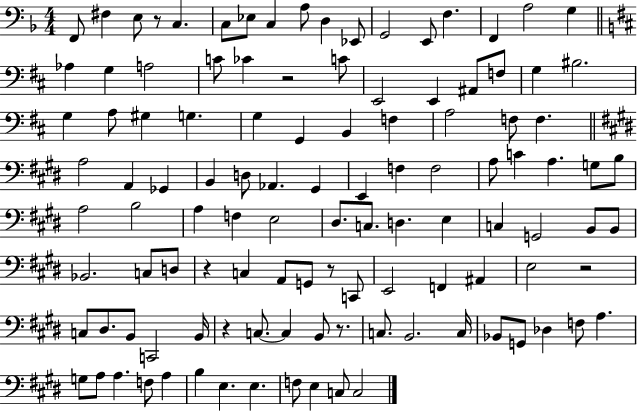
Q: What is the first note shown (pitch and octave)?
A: F2